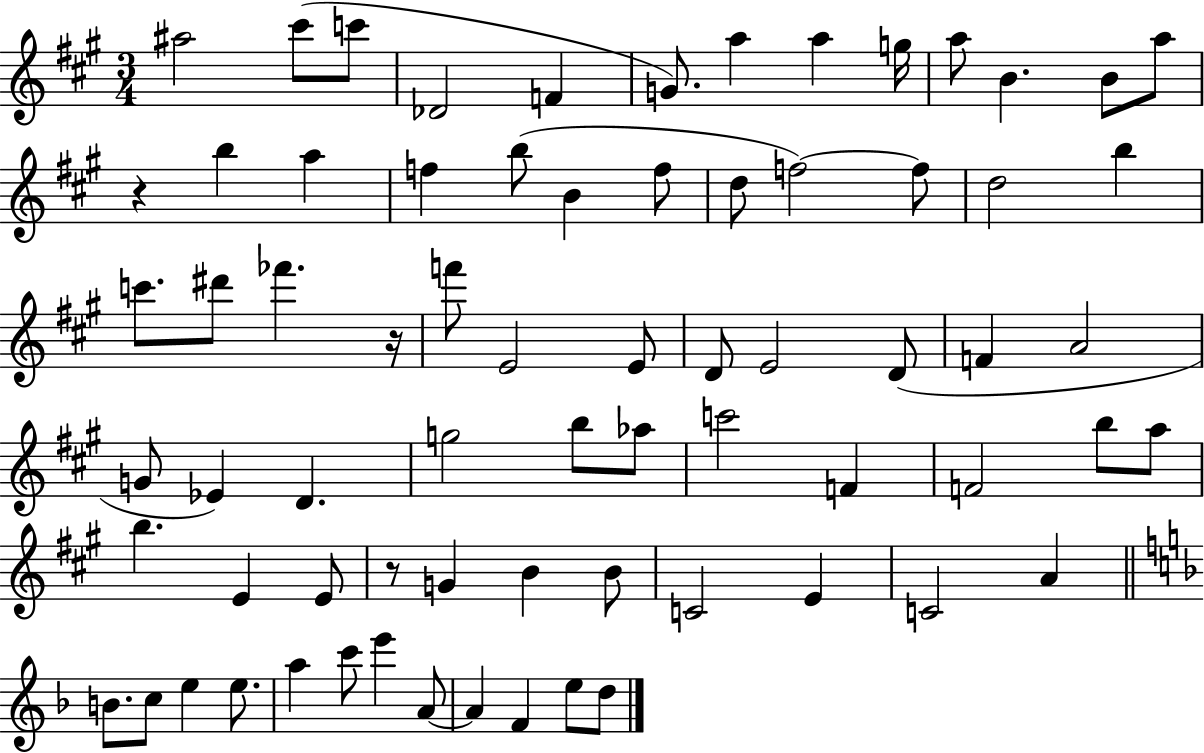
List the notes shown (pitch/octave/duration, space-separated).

A#5/h C#6/e C6/e Db4/h F4/q G4/e. A5/q A5/q G5/s A5/e B4/q. B4/e A5/e R/q B5/q A5/q F5/q B5/e B4/q F5/e D5/e F5/h F5/e D5/h B5/q C6/e. D#6/e Fb6/q. R/s F6/e E4/h E4/e D4/e E4/h D4/e F4/q A4/h G4/e Eb4/q D4/q. G5/h B5/e Ab5/e C6/h F4/q F4/h B5/e A5/e B5/q. E4/q E4/e R/e G4/q B4/q B4/e C4/h E4/q C4/h A4/q B4/e. C5/e E5/q E5/e. A5/q C6/e E6/q A4/e A4/q F4/q E5/e D5/e